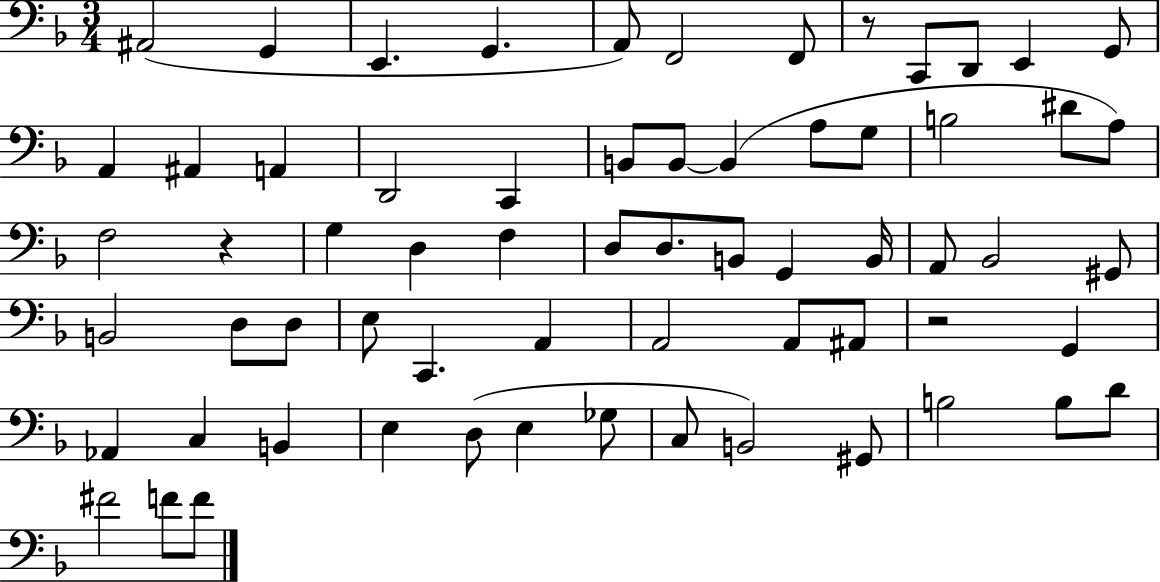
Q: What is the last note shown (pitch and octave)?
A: F4